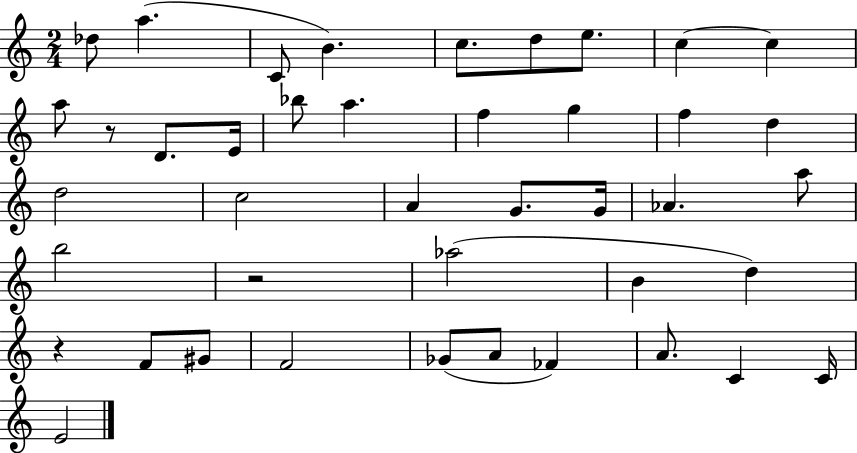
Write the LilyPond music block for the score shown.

{
  \clef treble
  \numericTimeSignature
  \time 2/4
  \key c \major
  des''8 a''4.( | c'8 b'4.) | c''8. d''8 e''8. | c''4~ c''4 | \break a''8 r8 d'8. e'16 | bes''8 a''4. | f''4 g''4 | f''4 d''4 | \break d''2 | c''2 | a'4 g'8. g'16 | aes'4. a''8 | \break b''2 | r2 | aes''2( | b'4 d''4) | \break r4 f'8 gis'8 | f'2 | ges'8( a'8 fes'4) | a'8. c'4 c'16 | \break e'2 | \bar "|."
}